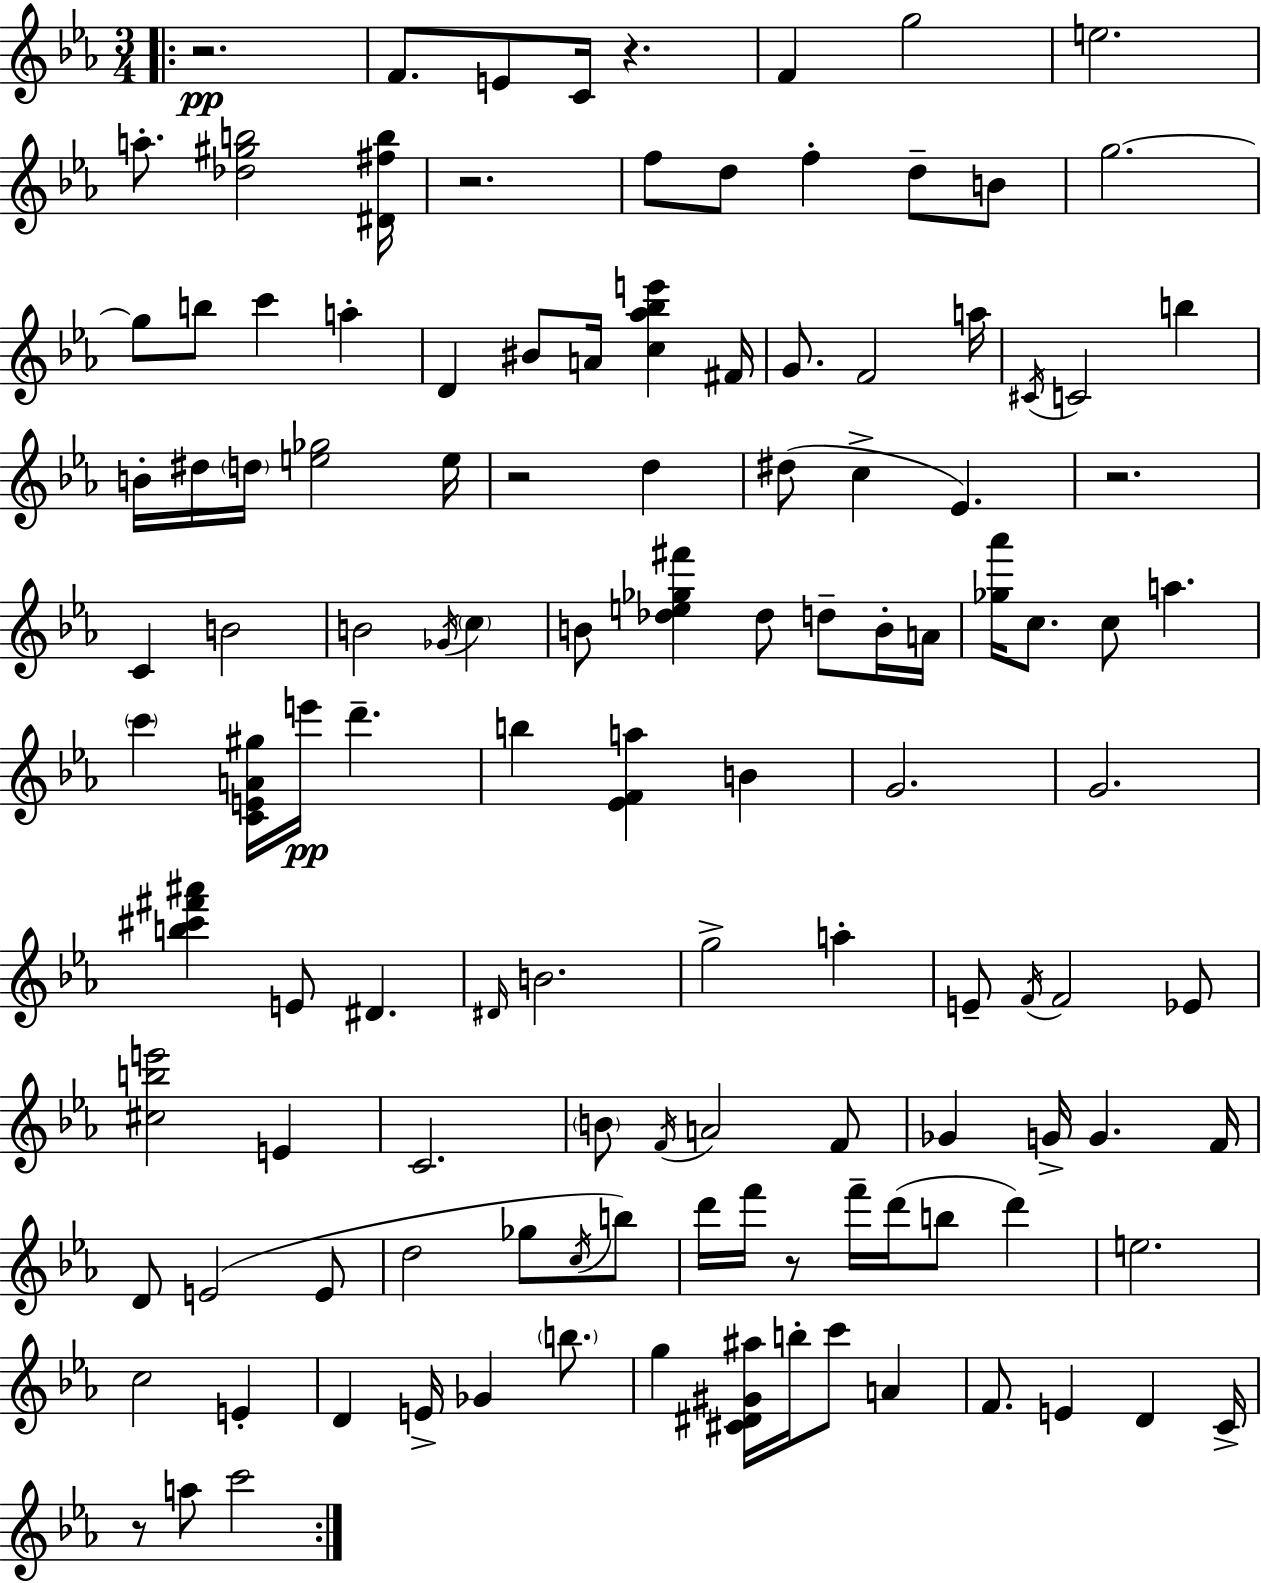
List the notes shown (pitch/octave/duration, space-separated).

R/h. F4/e. E4/e C4/s R/q. F4/q G5/h E5/h. A5/e. [Db5,G#5,B5]/h [D#4,F#5,B5]/s R/h. F5/e D5/e F5/q D5/e B4/e G5/h. G5/e B5/e C6/q A5/q D4/q B#4/e A4/s [C5,Ab5,Bb5,E6]/q F#4/s G4/e. F4/h A5/s {C#4/s} C4/h B5/q B4/s D#5/s D5/s [E5,Gb5]/h E5/s R/h D5/q D#5/e C5/q Eb4/q. R/h. C4/q B4/h B4/h {Gb4/s} C5/q B4/e [Db5,E5,Gb5,F#6]/q Db5/e D5/e B4/s A4/s [Gb5,Ab6]/s C5/e. C5/e A5/q. C6/q [C4,E4,A4,G#5]/s E6/s D6/q. B5/q [Eb4,F4,A5]/q B4/q G4/h. G4/h. [B5,C#6,F#6,A#6]/q E4/e D#4/q. {D#4/s} B4/h. G5/h A5/q E4/e {F4/s} F4/h Eb4/e [C#5,B5,E6]/h E4/q C4/h. B4/e {F4/s} A4/h F4/e Gb4/q G4/s G4/q. F4/s D4/e E4/h E4/e D5/h Gb5/e {C5/s} B5/e D6/s F6/s R/e F6/s D6/s B5/e D6/q E5/h. C5/h E4/q D4/q E4/s Gb4/q B5/e. G5/q [C#4,D#4,G#4,A#5]/s B5/s C6/e A4/q F4/e. E4/q D4/q C4/s R/e A5/e C6/h